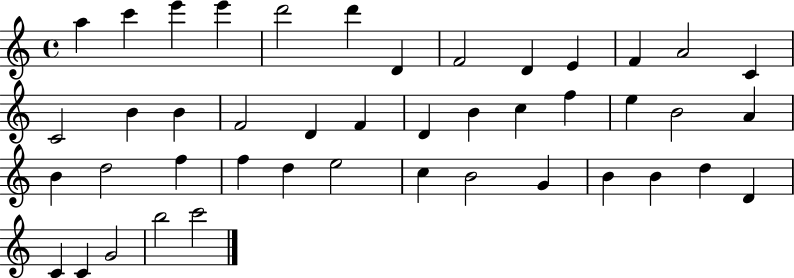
{
  \clef treble
  \time 4/4
  \defaultTimeSignature
  \key c \major
  a''4 c'''4 e'''4 e'''4 | d'''2 d'''4 d'4 | f'2 d'4 e'4 | f'4 a'2 c'4 | \break c'2 b'4 b'4 | f'2 d'4 f'4 | d'4 b'4 c''4 f''4 | e''4 b'2 a'4 | \break b'4 d''2 f''4 | f''4 d''4 e''2 | c''4 b'2 g'4 | b'4 b'4 d''4 d'4 | \break c'4 c'4 g'2 | b''2 c'''2 | \bar "|."
}